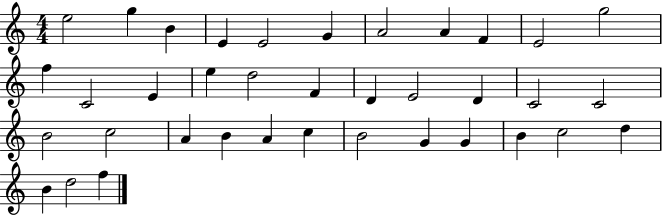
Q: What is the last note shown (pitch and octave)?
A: F5